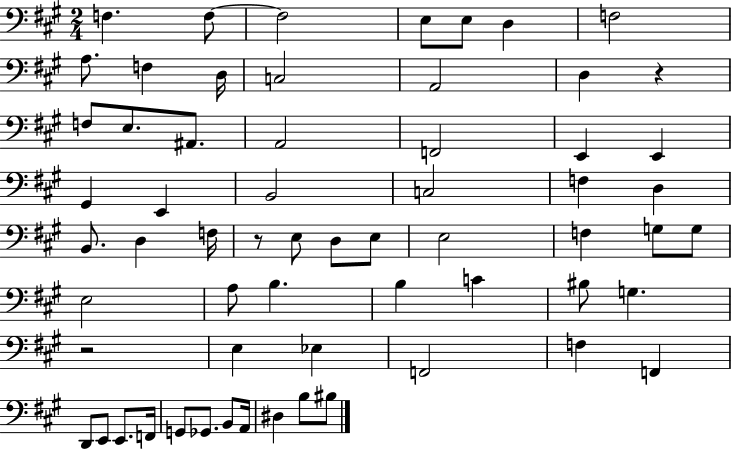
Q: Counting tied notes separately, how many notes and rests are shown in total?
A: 62